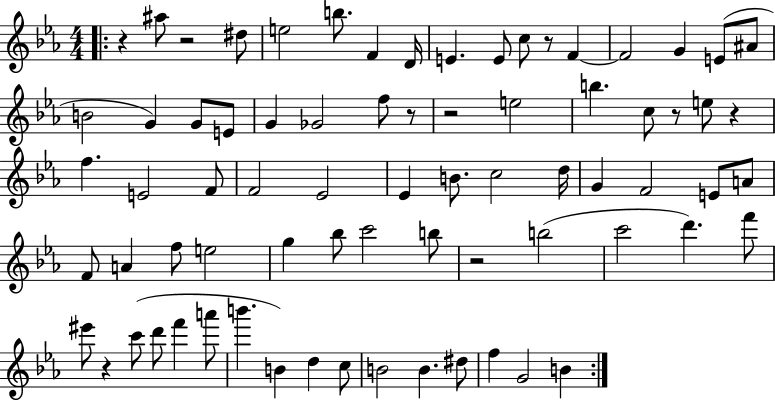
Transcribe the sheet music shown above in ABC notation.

X:1
T:
M:4/4
L:1/8
K:Eb
|: z2 ^a z4 ^d | =e4 =b3/2 F2 D/2 | =E3 =E c z F2- | F4 G2 (=E ^A |
=B4 G2) G =E | G2 _G4 f z | z4 =e4 | =b3 c z =e z2 |
f3 =E4 F | F4 E4 | E2 =B3/2 c4 d/2 | G2 F4 =E =A |
F =A2 f =e4 | g2 b c'4 =b | z4 (=b4 | c'4 d'3) f' |
^e' z2 (c' d' f'2 =a' | =b'3 =B2) d2 c | =B4 =B3 ^d | f2 G4 =B2 :|